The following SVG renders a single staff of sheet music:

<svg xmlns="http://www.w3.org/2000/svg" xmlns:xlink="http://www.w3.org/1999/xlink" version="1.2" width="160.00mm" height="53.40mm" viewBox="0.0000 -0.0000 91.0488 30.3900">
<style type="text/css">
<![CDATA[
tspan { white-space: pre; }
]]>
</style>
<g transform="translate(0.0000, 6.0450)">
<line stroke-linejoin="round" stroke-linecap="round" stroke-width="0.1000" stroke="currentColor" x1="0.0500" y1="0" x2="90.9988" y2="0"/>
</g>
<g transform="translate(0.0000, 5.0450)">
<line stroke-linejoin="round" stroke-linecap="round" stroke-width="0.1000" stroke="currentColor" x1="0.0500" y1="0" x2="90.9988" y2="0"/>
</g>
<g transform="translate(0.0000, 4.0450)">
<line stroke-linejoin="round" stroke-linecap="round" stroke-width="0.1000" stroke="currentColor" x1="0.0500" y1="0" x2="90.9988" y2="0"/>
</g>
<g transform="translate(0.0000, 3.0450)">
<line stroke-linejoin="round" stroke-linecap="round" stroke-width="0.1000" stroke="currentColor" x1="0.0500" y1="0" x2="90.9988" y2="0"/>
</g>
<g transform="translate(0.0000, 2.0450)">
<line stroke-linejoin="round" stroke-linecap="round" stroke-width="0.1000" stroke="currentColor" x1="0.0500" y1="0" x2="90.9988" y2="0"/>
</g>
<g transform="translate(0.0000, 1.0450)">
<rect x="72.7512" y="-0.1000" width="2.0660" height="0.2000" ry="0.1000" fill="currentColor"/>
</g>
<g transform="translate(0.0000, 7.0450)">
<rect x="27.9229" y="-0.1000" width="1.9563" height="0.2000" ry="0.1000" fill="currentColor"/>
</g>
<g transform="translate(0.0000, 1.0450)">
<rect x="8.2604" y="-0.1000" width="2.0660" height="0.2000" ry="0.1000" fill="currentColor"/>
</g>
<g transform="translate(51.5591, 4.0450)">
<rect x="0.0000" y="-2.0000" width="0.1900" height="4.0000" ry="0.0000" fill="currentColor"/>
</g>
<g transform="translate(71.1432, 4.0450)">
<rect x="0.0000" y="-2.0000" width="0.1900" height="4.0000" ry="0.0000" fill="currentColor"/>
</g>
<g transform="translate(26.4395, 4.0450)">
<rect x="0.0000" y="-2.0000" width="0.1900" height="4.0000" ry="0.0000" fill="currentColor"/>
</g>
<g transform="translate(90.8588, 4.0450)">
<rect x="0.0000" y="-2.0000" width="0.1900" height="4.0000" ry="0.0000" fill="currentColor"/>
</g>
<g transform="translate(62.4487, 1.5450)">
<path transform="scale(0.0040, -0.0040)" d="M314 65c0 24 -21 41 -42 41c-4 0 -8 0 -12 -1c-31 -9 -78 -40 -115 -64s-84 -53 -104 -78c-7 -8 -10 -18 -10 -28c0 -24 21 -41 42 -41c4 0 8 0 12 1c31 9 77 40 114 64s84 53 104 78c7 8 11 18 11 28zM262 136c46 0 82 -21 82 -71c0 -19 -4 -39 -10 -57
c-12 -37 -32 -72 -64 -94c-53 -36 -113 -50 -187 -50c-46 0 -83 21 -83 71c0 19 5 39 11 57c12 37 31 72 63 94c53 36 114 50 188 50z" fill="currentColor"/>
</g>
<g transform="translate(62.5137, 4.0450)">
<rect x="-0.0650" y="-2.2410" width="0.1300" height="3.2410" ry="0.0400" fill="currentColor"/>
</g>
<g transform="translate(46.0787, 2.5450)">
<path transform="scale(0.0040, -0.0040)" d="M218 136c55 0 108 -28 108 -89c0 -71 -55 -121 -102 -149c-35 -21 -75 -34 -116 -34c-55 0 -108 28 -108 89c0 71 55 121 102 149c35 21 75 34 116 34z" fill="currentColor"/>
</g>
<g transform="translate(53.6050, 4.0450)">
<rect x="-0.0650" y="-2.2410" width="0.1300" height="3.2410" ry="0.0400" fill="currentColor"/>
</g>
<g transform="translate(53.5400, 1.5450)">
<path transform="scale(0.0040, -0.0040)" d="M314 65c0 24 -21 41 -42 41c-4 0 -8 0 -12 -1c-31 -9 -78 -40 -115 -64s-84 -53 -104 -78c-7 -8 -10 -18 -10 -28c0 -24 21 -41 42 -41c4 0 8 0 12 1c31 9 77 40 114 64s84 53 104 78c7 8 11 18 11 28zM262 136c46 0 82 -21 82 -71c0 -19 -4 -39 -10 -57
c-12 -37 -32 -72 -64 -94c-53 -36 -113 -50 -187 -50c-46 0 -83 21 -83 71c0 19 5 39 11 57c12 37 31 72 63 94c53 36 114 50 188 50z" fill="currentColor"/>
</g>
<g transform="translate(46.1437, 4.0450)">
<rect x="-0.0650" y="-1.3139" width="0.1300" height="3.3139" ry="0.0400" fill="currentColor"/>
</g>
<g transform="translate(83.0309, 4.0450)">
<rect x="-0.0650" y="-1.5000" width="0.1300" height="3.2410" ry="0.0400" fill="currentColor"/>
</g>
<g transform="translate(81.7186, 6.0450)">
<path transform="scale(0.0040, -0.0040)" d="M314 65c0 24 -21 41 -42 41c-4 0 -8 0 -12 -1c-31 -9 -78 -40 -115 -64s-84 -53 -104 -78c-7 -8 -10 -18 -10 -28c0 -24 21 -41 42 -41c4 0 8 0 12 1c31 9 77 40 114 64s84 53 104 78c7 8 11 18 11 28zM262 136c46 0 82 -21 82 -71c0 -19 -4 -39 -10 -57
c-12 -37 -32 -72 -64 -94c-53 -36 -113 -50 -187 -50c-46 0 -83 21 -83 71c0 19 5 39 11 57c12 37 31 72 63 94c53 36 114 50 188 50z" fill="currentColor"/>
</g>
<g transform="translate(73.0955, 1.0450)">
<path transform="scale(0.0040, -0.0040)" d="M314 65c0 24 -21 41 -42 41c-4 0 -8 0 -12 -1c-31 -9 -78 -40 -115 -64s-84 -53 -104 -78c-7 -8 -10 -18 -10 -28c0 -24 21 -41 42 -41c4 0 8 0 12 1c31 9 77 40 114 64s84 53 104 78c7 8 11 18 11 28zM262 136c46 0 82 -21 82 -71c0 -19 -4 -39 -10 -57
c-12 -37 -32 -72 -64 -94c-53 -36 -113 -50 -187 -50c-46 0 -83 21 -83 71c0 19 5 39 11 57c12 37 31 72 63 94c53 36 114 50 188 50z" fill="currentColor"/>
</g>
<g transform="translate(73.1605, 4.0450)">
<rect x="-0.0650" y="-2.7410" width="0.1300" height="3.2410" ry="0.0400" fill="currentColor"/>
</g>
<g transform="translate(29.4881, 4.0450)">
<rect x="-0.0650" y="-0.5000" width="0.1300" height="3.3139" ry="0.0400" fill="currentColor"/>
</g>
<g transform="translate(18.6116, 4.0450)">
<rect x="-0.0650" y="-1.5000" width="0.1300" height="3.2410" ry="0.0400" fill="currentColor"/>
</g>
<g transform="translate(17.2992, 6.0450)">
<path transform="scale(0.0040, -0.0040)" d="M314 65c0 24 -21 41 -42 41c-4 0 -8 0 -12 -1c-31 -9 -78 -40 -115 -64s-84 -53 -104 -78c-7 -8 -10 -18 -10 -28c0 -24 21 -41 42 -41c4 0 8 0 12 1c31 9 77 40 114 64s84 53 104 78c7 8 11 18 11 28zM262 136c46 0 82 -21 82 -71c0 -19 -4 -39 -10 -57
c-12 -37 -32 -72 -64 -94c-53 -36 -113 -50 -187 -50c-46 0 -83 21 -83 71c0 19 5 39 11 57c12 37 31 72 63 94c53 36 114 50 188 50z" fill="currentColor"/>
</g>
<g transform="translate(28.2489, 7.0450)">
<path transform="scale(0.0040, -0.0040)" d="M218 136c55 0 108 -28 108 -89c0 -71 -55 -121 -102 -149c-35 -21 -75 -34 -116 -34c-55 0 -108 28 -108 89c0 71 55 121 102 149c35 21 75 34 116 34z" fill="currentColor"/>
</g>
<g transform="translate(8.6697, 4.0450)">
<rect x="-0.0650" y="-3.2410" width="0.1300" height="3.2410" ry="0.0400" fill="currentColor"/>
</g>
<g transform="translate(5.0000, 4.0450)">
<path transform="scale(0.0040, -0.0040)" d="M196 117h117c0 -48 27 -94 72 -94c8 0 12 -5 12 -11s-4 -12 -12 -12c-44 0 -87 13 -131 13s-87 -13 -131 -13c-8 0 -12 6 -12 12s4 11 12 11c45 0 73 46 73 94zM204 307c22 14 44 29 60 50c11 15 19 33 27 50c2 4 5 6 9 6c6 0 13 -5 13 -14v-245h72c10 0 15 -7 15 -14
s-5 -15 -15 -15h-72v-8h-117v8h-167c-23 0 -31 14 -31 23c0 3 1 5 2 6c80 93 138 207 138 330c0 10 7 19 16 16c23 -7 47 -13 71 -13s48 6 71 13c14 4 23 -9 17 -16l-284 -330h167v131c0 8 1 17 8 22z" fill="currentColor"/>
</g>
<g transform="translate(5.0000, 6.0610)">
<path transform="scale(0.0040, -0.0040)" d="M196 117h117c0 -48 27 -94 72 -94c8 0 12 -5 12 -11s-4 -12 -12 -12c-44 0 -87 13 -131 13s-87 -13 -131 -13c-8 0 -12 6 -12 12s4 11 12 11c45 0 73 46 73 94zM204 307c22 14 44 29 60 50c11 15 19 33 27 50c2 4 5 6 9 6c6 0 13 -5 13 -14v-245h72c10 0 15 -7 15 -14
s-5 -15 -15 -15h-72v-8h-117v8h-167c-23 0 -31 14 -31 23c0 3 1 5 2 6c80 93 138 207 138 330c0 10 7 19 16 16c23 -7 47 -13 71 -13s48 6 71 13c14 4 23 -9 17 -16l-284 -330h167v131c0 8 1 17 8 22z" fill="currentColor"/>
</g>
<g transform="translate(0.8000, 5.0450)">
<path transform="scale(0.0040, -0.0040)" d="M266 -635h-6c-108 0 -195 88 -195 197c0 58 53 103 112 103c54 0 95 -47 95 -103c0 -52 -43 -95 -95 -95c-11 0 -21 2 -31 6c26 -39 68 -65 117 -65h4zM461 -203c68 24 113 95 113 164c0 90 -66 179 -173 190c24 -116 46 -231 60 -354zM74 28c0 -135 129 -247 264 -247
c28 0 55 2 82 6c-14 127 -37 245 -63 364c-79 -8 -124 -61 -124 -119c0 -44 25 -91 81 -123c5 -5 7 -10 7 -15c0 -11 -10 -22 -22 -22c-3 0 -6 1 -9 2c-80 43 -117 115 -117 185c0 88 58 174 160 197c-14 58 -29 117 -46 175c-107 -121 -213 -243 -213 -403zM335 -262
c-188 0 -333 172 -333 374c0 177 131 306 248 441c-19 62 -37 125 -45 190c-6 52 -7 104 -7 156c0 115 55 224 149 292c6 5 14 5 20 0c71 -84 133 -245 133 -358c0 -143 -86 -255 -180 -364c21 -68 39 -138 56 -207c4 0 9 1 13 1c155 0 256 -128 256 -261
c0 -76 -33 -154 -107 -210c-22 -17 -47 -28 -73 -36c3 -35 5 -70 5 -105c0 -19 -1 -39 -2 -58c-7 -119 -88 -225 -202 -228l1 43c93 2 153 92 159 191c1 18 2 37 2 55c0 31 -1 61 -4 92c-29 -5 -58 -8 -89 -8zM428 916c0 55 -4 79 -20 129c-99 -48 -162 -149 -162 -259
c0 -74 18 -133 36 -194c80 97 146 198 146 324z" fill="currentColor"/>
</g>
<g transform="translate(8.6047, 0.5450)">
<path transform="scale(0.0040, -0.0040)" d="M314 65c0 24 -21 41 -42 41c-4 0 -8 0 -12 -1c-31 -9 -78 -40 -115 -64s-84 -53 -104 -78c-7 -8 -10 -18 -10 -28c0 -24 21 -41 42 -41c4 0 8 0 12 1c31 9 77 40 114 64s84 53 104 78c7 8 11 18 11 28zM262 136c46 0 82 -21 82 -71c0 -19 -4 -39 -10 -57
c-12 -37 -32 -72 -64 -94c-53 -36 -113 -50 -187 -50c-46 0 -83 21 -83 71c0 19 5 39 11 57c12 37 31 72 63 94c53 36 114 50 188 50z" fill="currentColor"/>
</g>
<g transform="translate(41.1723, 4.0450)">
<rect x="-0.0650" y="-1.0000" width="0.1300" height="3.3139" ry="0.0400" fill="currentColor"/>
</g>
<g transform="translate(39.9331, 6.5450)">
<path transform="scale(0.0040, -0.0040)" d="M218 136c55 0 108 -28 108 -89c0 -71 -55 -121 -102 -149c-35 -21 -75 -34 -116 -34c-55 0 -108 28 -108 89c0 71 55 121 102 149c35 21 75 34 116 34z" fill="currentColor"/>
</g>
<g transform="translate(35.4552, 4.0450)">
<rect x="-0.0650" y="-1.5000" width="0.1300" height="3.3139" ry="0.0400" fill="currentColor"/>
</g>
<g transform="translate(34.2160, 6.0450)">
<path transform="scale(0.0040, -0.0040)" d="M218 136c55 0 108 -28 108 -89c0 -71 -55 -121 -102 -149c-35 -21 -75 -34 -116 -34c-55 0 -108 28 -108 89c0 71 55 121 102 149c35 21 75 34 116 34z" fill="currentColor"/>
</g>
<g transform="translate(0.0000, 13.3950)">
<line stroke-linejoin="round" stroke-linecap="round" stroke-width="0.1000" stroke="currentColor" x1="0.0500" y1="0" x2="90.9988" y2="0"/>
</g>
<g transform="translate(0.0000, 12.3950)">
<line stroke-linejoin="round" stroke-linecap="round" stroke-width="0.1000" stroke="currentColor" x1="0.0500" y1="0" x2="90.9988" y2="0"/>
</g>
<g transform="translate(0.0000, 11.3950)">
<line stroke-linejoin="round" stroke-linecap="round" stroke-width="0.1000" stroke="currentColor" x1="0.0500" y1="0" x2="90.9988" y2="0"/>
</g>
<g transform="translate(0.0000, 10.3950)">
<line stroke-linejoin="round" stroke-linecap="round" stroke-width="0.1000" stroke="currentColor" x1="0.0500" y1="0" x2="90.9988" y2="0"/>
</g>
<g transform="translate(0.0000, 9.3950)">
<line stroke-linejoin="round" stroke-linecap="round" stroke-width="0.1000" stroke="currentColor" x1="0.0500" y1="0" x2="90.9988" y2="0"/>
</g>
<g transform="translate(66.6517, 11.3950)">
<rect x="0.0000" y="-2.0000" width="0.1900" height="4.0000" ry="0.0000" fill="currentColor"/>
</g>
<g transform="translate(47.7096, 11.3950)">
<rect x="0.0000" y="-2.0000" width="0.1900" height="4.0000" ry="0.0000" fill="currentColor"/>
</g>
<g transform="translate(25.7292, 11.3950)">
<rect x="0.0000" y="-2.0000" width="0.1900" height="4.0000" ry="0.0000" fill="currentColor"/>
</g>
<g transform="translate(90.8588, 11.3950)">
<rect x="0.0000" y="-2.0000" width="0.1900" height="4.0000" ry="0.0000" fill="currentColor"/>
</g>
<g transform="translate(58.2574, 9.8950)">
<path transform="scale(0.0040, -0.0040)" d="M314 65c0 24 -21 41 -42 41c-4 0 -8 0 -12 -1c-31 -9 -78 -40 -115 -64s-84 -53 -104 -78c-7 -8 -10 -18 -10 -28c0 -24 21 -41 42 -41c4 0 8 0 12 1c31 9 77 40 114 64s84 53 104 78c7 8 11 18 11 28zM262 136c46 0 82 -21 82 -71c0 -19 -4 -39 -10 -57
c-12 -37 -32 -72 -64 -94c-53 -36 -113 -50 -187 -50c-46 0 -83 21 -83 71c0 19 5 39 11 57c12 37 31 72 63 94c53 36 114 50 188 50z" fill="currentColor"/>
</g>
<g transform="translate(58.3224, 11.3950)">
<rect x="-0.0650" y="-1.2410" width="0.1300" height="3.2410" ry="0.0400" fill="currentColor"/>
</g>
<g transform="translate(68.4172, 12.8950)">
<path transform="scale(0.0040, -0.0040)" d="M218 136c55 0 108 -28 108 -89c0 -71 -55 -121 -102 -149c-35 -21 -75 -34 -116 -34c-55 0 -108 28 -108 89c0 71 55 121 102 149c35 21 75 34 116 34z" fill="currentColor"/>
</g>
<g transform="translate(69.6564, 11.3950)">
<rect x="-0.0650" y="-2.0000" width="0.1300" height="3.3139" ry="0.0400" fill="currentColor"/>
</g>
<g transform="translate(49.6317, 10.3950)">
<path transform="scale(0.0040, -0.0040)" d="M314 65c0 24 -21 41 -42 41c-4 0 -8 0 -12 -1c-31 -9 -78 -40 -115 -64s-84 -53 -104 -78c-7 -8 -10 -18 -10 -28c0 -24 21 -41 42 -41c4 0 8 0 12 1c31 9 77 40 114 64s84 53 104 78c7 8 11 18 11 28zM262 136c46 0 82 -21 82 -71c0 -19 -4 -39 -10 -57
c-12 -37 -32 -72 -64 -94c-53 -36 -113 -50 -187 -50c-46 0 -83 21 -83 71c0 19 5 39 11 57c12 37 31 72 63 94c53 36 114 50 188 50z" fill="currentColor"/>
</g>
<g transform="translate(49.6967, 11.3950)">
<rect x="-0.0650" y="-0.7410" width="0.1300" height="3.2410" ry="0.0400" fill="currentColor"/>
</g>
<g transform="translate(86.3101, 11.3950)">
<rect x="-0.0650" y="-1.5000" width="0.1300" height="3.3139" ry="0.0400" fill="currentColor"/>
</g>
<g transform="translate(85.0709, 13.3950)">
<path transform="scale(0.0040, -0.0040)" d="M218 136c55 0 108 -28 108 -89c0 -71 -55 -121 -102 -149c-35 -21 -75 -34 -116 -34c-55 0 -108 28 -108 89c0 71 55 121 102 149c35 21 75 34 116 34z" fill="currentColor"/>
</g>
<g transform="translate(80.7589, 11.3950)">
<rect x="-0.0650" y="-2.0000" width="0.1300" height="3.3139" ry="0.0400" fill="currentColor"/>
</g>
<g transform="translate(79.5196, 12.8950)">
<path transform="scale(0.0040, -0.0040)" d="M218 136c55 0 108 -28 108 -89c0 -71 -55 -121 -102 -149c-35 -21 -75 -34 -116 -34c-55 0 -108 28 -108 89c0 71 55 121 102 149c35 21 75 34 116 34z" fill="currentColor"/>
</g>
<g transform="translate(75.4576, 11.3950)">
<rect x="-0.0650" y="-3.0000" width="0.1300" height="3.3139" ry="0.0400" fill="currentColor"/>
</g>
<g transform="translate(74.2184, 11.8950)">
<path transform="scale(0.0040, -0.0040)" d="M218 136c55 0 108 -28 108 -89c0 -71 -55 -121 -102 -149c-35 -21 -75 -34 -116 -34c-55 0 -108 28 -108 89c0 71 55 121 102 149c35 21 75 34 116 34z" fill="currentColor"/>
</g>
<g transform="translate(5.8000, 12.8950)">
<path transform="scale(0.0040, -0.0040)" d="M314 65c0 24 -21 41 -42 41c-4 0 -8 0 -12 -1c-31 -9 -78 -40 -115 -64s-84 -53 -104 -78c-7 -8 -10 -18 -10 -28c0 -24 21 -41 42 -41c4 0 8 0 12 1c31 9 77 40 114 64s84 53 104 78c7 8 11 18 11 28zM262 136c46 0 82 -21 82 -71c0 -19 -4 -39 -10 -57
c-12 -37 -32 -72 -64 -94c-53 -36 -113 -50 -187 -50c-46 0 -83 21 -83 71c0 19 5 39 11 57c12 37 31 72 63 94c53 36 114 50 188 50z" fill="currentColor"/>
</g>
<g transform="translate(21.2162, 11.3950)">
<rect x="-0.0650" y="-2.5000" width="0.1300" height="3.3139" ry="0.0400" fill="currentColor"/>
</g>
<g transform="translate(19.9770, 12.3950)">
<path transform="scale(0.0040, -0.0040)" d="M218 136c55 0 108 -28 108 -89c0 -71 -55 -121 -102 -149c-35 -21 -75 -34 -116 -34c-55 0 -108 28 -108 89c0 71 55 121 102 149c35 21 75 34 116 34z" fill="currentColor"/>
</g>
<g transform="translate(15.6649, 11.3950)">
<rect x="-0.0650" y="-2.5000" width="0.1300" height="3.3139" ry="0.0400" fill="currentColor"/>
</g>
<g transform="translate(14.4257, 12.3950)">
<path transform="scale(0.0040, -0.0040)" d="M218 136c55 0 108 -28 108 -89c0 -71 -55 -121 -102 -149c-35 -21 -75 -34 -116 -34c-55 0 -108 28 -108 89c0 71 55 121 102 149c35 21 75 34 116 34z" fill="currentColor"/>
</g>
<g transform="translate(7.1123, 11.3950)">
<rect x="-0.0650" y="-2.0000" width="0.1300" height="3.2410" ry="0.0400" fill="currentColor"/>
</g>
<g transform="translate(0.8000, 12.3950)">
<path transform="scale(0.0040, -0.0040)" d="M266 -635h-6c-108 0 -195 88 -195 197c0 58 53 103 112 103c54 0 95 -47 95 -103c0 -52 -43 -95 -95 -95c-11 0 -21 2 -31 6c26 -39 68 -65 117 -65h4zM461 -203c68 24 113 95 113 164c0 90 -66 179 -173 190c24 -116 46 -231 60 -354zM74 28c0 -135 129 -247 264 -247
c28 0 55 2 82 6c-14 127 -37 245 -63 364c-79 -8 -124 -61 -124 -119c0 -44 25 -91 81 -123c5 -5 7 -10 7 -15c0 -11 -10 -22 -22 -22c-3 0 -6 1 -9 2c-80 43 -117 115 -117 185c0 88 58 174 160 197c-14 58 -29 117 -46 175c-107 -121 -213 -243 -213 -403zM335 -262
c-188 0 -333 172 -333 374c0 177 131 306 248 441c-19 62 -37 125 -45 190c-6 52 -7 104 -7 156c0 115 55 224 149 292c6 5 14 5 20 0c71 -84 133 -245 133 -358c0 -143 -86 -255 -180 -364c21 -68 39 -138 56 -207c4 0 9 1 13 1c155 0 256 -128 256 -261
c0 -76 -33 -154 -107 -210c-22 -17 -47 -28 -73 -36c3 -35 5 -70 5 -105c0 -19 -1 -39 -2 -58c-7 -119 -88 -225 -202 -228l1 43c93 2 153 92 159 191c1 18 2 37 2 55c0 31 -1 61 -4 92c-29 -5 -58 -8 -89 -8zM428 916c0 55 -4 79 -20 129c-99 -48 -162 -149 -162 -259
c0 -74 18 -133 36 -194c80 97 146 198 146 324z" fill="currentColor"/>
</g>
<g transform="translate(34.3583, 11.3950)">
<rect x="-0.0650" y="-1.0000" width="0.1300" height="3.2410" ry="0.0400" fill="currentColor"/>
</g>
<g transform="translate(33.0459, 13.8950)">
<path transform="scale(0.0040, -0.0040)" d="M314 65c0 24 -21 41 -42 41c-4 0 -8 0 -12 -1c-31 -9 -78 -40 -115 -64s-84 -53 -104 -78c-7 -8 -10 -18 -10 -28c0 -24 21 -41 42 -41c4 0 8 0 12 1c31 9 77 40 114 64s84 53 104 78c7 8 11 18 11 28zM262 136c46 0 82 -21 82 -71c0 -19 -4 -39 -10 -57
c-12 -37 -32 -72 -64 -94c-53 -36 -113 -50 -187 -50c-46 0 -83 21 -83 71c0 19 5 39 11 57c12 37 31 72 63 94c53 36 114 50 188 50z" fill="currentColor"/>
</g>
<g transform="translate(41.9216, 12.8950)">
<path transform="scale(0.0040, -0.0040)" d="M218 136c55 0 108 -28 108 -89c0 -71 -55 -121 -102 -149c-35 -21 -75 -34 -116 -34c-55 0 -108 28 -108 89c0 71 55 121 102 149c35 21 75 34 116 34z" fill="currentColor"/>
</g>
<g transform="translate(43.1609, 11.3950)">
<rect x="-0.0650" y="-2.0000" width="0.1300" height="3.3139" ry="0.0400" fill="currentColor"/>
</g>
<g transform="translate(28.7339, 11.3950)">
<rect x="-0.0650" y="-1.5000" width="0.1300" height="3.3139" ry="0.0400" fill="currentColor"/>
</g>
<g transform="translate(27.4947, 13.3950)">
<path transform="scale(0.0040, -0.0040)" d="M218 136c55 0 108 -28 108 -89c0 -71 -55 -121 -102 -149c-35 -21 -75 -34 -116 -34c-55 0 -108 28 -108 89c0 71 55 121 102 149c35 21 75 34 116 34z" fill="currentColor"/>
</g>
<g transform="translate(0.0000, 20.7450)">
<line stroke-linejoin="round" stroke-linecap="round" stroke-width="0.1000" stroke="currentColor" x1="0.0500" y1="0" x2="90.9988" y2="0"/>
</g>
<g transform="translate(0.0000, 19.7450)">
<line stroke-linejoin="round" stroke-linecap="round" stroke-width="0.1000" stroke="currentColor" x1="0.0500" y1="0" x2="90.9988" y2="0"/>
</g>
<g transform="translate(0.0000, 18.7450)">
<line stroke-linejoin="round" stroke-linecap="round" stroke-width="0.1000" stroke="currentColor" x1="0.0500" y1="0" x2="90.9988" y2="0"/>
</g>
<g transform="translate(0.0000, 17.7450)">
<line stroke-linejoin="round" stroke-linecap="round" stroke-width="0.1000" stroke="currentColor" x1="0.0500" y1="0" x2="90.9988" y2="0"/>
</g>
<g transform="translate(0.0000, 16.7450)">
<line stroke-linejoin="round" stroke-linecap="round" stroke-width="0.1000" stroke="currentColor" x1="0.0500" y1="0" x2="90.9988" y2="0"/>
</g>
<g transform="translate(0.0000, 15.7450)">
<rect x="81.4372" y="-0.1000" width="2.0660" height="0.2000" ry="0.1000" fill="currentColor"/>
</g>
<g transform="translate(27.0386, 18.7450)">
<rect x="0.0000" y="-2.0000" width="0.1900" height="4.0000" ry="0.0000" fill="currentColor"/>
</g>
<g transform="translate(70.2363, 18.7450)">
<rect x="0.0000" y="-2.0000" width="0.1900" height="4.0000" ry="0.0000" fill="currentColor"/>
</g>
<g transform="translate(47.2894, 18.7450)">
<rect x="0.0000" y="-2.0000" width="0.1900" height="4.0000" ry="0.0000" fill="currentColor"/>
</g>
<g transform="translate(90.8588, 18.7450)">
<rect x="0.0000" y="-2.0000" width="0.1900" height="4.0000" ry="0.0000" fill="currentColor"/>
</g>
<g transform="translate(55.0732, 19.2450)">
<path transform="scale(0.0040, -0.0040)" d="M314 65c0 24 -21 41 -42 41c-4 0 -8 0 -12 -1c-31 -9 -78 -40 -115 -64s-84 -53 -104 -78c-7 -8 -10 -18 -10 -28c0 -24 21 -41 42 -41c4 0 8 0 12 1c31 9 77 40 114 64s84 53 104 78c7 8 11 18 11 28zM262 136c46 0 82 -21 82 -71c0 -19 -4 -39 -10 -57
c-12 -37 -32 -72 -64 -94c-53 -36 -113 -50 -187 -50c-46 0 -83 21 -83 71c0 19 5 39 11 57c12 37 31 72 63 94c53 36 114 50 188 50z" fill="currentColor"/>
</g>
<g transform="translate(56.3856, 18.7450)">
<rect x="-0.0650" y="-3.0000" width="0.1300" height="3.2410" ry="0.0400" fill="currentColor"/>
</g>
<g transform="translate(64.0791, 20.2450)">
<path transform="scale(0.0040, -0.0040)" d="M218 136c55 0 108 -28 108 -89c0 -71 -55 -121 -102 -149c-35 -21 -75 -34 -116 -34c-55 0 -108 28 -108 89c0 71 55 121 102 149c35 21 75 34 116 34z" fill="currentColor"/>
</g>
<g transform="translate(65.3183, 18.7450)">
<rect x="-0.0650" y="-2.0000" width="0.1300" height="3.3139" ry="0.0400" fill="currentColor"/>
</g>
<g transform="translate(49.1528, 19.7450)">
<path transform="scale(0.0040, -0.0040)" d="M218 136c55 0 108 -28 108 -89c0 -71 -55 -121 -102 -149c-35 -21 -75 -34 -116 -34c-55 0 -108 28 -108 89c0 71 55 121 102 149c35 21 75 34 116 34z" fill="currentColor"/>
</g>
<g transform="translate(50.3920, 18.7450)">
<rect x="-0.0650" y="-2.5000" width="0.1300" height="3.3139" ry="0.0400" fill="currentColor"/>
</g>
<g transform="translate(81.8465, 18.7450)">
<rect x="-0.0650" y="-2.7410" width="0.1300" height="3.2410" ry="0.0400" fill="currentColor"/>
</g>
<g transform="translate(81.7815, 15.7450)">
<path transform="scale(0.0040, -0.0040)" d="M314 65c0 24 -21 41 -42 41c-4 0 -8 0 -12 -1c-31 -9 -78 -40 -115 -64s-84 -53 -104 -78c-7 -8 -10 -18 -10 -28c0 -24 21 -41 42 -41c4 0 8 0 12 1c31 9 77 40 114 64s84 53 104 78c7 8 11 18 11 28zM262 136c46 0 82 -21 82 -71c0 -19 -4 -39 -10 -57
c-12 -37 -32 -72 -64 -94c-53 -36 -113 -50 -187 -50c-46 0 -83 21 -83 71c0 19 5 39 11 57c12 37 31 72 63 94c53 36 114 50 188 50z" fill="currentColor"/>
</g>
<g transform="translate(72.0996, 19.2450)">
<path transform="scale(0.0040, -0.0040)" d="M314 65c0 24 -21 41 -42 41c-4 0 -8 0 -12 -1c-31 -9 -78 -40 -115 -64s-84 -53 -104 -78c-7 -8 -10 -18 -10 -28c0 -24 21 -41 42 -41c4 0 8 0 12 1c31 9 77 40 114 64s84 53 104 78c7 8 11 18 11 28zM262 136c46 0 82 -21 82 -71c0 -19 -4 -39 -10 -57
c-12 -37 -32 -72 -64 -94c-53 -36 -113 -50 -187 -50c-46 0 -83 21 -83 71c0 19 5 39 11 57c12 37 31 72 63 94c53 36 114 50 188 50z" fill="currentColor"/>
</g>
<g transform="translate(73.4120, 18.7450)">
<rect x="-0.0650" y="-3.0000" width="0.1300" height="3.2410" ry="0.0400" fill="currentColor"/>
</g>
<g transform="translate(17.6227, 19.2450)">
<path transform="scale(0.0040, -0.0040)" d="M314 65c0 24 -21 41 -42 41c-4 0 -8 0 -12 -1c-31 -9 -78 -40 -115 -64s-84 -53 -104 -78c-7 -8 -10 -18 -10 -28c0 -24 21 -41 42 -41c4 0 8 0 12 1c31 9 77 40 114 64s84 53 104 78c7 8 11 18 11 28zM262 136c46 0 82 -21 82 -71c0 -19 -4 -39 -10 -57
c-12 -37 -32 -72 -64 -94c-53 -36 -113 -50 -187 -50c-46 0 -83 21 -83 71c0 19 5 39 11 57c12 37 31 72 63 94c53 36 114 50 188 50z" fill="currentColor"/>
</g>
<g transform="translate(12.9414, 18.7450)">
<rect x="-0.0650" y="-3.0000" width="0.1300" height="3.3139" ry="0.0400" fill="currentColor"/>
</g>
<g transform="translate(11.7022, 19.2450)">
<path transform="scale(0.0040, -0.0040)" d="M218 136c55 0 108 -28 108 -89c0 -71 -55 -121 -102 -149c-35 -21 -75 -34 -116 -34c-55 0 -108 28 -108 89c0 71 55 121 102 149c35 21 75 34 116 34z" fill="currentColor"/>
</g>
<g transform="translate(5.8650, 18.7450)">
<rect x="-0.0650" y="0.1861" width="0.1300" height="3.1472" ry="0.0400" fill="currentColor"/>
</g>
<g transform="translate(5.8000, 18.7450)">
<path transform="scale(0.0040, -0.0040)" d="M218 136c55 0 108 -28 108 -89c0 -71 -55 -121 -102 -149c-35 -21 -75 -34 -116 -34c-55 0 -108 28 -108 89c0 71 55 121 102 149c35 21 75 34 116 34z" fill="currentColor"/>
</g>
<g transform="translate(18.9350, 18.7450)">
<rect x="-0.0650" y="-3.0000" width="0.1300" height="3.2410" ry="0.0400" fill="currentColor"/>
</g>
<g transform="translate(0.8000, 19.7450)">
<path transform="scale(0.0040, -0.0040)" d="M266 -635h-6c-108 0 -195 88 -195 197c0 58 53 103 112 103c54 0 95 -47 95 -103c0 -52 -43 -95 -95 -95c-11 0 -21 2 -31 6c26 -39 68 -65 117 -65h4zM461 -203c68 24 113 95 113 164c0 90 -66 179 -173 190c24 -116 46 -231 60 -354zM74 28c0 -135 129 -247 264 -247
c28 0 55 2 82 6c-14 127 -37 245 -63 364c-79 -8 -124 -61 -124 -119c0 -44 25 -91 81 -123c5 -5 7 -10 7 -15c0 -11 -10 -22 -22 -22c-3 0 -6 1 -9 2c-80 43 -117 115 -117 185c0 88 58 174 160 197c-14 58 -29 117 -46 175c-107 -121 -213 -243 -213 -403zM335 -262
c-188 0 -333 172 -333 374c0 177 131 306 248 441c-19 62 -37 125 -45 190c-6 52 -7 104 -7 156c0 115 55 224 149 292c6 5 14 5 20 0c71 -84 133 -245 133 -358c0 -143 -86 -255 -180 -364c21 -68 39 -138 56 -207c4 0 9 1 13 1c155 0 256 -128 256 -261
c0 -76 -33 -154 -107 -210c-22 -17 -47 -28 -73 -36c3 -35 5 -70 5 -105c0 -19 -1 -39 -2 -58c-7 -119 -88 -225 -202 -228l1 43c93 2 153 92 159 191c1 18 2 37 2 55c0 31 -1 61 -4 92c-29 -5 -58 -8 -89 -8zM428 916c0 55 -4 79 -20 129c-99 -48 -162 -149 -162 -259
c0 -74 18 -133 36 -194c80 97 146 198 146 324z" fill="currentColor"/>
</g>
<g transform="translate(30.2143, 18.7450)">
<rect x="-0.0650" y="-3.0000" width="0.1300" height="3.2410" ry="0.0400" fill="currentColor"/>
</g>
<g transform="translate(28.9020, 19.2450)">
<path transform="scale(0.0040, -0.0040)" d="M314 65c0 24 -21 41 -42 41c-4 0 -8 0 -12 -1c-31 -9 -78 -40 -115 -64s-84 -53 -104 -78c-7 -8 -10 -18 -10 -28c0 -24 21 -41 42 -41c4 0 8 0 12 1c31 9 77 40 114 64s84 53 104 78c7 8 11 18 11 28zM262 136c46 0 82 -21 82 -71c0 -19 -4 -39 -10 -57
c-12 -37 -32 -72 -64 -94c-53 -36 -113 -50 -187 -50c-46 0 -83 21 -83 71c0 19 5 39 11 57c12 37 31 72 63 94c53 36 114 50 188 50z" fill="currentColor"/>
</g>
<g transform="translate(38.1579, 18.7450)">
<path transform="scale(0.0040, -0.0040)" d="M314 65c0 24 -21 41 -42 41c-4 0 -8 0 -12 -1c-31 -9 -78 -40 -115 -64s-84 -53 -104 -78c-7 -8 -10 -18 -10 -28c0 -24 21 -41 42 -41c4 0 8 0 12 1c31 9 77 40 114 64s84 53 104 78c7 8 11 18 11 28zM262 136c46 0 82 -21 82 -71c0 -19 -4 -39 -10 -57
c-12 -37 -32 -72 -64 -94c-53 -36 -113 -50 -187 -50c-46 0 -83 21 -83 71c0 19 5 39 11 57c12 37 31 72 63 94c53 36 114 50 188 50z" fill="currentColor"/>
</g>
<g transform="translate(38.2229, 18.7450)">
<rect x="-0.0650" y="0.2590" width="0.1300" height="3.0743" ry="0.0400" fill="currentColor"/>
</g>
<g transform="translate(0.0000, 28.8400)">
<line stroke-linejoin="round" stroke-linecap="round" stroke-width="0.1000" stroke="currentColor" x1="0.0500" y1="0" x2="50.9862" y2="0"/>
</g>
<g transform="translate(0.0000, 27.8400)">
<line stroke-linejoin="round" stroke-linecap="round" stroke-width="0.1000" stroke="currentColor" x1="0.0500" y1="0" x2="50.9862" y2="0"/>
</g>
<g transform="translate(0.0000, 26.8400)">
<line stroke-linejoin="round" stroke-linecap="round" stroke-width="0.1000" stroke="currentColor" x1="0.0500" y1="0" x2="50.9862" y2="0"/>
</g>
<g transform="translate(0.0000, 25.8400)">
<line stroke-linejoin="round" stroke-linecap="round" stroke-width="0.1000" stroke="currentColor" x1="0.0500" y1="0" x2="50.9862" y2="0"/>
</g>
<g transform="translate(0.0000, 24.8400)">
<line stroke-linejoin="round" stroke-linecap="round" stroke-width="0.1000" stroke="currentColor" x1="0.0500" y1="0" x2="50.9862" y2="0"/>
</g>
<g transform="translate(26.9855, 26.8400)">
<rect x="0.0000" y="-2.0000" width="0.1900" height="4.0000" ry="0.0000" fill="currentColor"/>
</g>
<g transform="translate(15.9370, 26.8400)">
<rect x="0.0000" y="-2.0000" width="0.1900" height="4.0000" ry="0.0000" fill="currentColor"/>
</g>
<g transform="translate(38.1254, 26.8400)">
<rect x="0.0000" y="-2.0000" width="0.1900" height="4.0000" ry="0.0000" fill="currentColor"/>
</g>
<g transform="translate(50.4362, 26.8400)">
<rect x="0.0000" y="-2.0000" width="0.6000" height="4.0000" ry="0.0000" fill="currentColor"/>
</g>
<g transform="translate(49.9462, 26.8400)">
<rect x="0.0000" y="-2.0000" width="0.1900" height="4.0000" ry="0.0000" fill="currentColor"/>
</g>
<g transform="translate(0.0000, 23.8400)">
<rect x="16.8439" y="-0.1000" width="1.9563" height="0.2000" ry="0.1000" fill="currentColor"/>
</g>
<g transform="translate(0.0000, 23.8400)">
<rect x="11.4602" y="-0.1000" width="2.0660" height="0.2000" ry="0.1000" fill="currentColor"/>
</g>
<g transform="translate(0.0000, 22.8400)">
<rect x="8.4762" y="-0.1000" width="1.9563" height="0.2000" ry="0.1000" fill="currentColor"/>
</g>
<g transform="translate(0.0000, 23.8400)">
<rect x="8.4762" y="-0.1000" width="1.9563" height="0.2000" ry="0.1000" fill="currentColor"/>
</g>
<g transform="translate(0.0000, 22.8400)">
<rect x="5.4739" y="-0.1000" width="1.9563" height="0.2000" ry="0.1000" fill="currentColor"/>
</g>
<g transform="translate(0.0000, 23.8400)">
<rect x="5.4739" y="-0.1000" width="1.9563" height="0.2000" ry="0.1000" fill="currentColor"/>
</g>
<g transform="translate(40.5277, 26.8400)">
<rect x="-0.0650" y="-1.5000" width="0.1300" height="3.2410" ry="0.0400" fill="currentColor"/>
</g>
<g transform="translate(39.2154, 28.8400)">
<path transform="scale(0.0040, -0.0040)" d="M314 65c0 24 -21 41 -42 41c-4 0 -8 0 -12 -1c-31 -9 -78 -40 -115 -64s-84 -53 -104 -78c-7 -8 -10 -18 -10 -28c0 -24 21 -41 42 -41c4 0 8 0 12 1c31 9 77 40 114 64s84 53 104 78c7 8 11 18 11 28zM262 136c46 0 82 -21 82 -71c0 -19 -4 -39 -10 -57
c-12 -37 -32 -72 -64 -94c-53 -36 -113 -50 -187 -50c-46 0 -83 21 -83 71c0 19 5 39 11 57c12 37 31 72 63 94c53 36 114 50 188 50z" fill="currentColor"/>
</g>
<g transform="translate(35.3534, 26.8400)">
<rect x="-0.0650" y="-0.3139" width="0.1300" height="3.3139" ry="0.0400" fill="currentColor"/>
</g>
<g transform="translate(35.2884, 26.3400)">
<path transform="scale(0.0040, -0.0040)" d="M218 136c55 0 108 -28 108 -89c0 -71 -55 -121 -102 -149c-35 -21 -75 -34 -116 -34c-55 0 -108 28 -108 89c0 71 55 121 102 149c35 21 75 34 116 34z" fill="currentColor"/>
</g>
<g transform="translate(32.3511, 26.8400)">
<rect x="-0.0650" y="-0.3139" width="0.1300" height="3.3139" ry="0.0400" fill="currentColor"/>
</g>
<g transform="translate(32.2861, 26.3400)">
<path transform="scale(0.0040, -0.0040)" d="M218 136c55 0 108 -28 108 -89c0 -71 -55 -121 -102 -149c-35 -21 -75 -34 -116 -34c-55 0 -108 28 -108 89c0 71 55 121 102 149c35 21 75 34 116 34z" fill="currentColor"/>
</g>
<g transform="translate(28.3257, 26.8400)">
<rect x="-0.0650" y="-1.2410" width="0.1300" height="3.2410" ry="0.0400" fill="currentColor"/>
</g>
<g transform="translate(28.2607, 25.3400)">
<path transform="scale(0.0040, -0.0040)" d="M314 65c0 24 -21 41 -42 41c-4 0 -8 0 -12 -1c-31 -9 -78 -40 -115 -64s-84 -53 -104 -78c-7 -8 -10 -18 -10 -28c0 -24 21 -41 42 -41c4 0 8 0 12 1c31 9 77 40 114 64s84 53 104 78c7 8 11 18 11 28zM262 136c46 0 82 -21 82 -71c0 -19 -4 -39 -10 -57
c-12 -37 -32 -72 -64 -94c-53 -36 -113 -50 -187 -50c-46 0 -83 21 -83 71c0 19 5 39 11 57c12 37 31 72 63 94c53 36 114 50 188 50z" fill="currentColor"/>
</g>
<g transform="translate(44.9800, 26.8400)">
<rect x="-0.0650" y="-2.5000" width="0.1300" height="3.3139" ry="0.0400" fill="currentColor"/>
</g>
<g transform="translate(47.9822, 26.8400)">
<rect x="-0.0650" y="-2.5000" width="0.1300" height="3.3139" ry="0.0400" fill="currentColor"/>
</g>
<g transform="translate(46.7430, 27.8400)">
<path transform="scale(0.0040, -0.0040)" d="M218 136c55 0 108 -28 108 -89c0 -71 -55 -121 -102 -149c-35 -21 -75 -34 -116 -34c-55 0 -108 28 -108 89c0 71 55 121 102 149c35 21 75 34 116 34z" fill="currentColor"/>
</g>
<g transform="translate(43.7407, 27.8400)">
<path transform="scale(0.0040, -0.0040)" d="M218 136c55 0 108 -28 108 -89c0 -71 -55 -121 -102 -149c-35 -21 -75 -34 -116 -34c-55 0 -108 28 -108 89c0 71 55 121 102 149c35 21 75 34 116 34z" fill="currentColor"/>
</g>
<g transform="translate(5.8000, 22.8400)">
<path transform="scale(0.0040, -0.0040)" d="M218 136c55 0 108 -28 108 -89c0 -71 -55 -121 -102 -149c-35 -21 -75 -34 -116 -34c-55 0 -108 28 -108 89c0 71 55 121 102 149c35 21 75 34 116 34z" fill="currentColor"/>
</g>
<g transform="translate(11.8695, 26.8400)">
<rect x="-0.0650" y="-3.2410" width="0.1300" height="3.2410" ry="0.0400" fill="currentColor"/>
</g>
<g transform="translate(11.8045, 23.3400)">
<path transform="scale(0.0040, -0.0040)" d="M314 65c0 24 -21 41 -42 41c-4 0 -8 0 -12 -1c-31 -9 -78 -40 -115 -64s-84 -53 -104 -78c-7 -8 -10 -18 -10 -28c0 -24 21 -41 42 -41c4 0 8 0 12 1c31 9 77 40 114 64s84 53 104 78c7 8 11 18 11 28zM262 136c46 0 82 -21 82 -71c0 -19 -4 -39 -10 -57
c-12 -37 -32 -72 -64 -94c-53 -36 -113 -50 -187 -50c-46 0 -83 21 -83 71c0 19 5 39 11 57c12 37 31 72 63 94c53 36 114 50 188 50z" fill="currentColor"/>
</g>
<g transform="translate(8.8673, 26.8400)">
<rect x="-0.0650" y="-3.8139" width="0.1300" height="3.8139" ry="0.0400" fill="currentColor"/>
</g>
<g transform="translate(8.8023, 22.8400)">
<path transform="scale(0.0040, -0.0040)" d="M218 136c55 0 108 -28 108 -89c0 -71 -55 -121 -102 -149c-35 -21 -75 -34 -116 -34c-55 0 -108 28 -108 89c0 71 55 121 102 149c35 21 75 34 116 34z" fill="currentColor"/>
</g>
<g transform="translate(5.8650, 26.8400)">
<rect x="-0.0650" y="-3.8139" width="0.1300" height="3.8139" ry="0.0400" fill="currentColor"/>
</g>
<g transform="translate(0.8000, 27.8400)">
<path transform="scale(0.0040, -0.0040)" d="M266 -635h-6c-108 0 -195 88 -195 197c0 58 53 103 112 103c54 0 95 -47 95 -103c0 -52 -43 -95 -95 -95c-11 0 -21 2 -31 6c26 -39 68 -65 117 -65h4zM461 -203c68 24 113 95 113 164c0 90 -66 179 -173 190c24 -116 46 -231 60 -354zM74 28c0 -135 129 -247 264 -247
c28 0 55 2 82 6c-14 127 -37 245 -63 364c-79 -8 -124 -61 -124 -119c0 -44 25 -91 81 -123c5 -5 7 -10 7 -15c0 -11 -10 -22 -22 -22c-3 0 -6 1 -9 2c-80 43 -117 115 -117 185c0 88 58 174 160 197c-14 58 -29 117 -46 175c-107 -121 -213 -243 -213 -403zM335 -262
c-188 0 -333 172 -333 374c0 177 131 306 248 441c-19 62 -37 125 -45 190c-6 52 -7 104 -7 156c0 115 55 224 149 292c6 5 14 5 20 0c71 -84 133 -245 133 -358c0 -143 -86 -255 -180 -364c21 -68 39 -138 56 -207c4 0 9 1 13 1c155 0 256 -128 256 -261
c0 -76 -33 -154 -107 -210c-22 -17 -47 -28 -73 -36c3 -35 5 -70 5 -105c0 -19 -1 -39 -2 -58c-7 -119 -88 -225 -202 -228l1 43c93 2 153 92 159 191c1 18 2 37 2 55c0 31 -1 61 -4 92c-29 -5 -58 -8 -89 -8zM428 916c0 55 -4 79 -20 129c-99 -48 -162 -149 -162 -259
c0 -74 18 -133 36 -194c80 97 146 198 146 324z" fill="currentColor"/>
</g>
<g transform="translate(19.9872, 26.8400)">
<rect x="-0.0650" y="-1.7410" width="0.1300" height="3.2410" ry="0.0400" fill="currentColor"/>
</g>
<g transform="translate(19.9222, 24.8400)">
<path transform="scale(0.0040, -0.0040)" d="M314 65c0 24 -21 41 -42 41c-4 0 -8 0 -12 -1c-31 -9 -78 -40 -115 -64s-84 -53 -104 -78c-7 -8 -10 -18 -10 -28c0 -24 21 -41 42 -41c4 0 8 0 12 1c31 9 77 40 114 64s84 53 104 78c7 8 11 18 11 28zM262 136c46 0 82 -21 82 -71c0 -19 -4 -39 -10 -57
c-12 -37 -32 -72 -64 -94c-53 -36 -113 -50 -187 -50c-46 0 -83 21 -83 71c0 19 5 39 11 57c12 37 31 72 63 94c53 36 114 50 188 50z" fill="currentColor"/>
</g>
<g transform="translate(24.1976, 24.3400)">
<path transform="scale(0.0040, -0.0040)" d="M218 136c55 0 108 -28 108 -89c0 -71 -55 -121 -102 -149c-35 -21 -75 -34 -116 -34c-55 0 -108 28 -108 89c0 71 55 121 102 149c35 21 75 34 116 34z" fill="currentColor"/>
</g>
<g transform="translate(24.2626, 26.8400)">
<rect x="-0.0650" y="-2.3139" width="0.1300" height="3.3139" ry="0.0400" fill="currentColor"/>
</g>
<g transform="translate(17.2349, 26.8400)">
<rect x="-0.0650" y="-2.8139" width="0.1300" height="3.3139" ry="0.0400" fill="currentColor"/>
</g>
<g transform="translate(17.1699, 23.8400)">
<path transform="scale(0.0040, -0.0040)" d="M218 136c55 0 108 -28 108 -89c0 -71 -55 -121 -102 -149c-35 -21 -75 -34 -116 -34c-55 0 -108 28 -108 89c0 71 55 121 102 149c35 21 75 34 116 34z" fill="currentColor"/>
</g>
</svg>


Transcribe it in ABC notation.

X:1
T:
M:4/4
L:1/8
K:C
b4 E4 | C2 E2 D2 e2 | g4 g4 | a4 E4 |
F4 G2 G2 | E2 D4 F2 | d4 e4 | F2 A2 F2 E2 |
B2 A2 A4 | A4 B4 | G2 A4 F2 | A4 a4 |
c'2 c'2 b4 | a2 f4 g2 | e4 c2 c2 | E4 G2 G2 |]